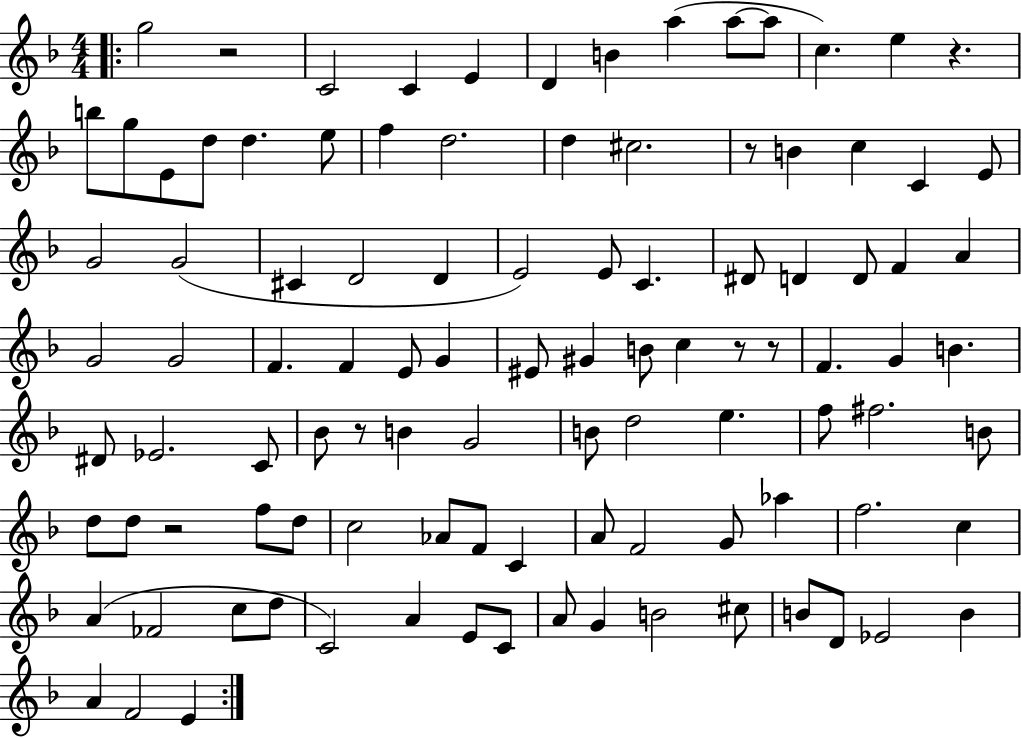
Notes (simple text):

G5/h R/h C4/h C4/q E4/q D4/q B4/q A5/q A5/e A5/e C5/q. E5/q R/q. B5/e G5/e E4/e D5/e D5/q. E5/e F5/q D5/h. D5/q C#5/h. R/e B4/q C5/q C4/q E4/e G4/h G4/h C#4/q D4/h D4/q E4/h E4/e C4/q. D#4/e D4/q D4/e F4/q A4/q G4/h G4/h F4/q. F4/q E4/e G4/q E#4/e G#4/q B4/e C5/q R/e R/e F4/q. G4/q B4/q. D#4/e Eb4/h. C4/e Bb4/e R/e B4/q G4/h B4/e D5/h E5/q. F5/e F#5/h. B4/e D5/e D5/e R/h F5/e D5/e C5/h Ab4/e F4/e C4/q A4/e F4/h G4/e Ab5/q F5/h. C5/q A4/q Fb4/h C5/e D5/e C4/h A4/q E4/e C4/e A4/e G4/q B4/h C#5/e B4/e D4/e Eb4/h B4/q A4/q F4/h E4/q